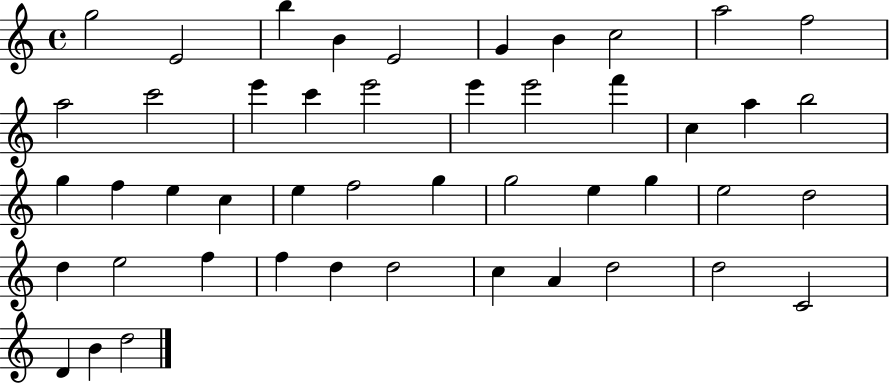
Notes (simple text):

G5/h E4/h B5/q B4/q E4/h G4/q B4/q C5/h A5/h F5/h A5/h C6/h E6/q C6/q E6/h E6/q E6/h F6/q C5/q A5/q B5/h G5/q F5/q E5/q C5/q E5/q F5/h G5/q G5/h E5/q G5/q E5/h D5/h D5/q E5/h F5/q F5/q D5/q D5/h C5/q A4/q D5/h D5/h C4/h D4/q B4/q D5/h